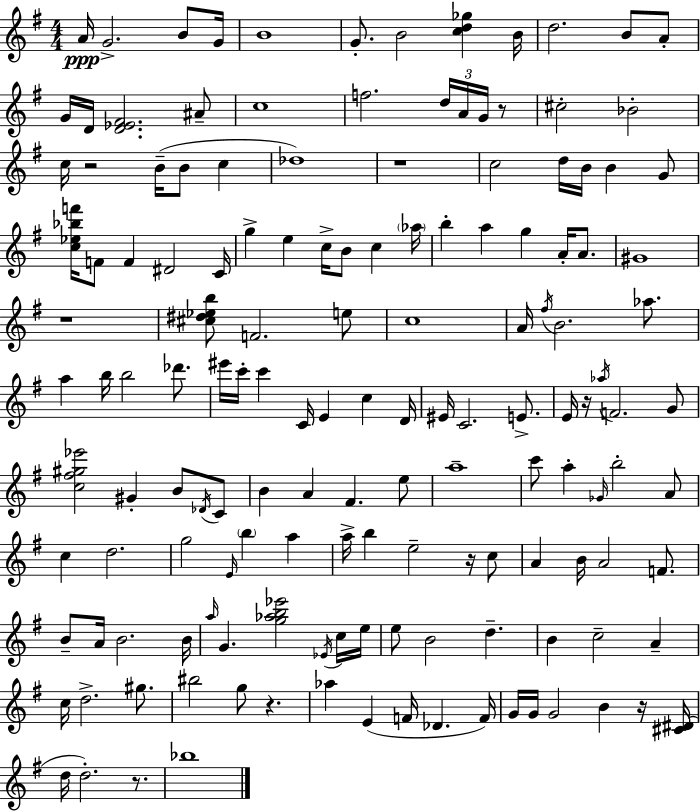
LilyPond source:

{
  \clef treble
  \numericTimeSignature
  \time 4/4
  \key e \minor
  a'16\ppp g'2.-> b'8 g'16 | b'1 | g'8.-. b'2 <c'' d'' ges''>4 b'16 | d''2. b'8 a'8-. | \break g'16 d'16 <d' ees' fis'>2. ais'8-- | c''1 | f''2. \tuplet 3/2 { d''16 a'16 g'16 } r8 | cis''2-. bes'2-. | \break c''16 r2 b'16--( b'8 c''4 | des''1) | r1 | c''2 d''16 b'16 b'4 g'8 | \break <c'' ees'' bes'' f'''>16 f'8 f'4 dis'2 c'16 | g''4-> e''4 c''16-> b'8 c''4 \parenthesize aes''16 | b''4-. a''4 g''4 a'16-. a'8. | gis'1 | \break r1 | <cis'' dis'' ees'' b''>8 f'2. e''8 | c''1 | a'16 \acciaccatura { fis''16 } b'2. aes''8. | \break a''4 b''16 b''2 des'''8. | eis'''16 c'''16-. c'''4 c'16 e'4 c''4 d'16 | eis'16 c'2. e'8.-> | e'16 r16 \acciaccatura { aes''16 } f'2. g'8 | \break <c'' fis'' gis'' ees'''>2 gis'4-. b'8 \acciaccatura { des'16 } c'8 | b'4 a'4 fis'4. e''8 | a''1-- | c'''8 a''4-. \grace { ges'16 } b''2-. a'8 | \break c''4 d''2. | g''2 \grace { e'16 } \parenthesize b''4 a''4 | a''16-> b''4 e''2-- r16 c''8 | a'4 b'16 a'2 f'8. | \break b'8-- a'16 b'2. b'16 | \grace { a''16 } g'4. <g'' aes'' b'' ees'''>2 \acciaccatura { ees'16 } c''16 e''16 | e''8 b'2 d''4.-- | b'4 c''2-- a'4-- | \break c''16 d''2.-> gis''8. | bis''2 g''8 r4. | aes''4 e'4( f'16 des'4. f'16) | g'16 g'16 g'2 b'4 r16 <cis' dis'>16( | \break d''16 d''2.-.) r8. | bes''1 | \bar "|."
}